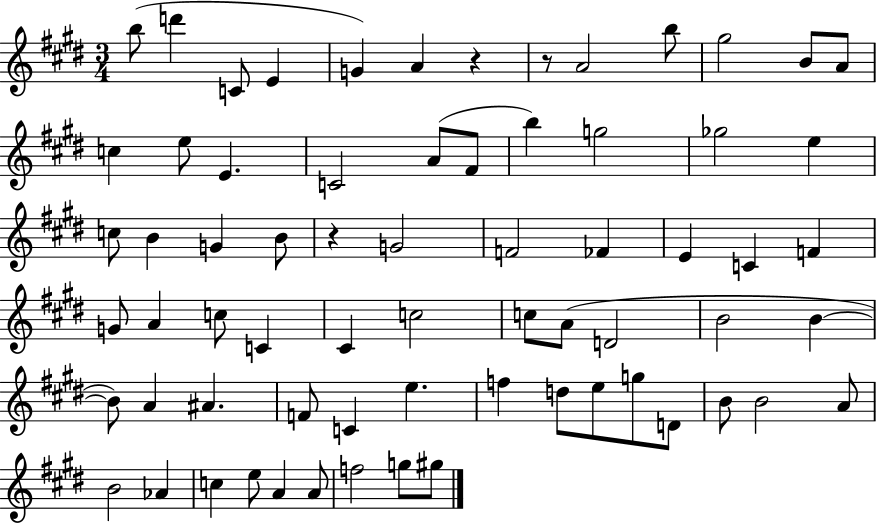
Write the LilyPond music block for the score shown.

{
  \clef treble
  \numericTimeSignature
  \time 3/4
  \key e \major
  b''8( d'''4 c'8 e'4 | g'4) a'4 r4 | r8 a'2 b''8 | gis''2 b'8 a'8 | \break c''4 e''8 e'4. | c'2 a'8( fis'8 | b''4) g''2 | ges''2 e''4 | \break c''8 b'4 g'4 b'8 | r4 g'2 | f'2 fes'4 | e'4 c'4 f'4 | \break g'8 a'4 c''8 c'4 | cis'4 c''2 | c''8 a'8( d'2 | b'2 b'4~ | \break b'8) a'4 ais'4. | f'8 c'4 e''4. | f''4 d''8 e''8 g''8 d'8 | b'8 b'2 a'8 | \break b'2 aes'4 | c''4 e''8 a'4 a'8 | f''2 g''8 gis''8 | \bar "|."
}